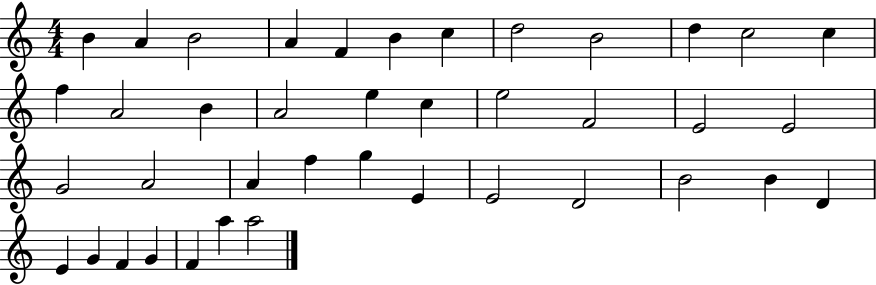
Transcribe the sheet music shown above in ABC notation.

X:1
T:
M:4/4
L:1/8
K:C
B2 A2 B4 | A2 F2 B2 c2 | d4 B4 | d2 c4 c2 |
f2 A4 B2 | A4 e2 c2 | e4 F4 | E4 E4 |
G4 A4 | A2 f2 g2 E2 | E4 D4 | B4 B2 D2 |
E2 G2 F2 G2 | F2 a2 a4 |]